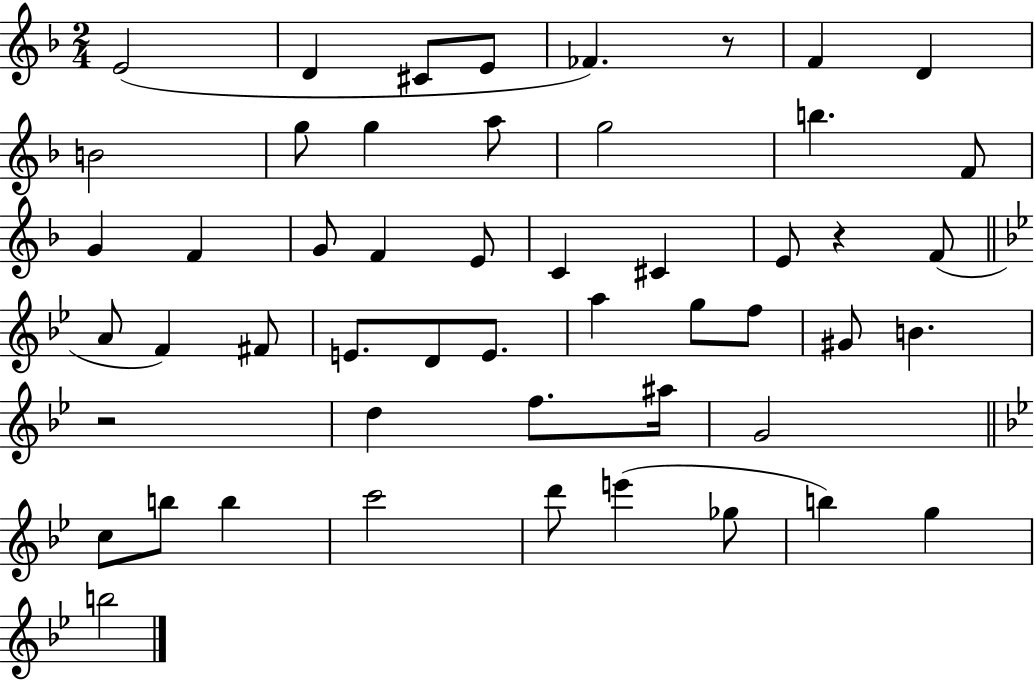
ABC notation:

X:1
T:
M:2/4
L:1/8
K:F
(E4 | D2 ^C E | _F3) z | F2 D2 |
=B4 | g g2 a | g4 | =b3 F |
G2 F2 | G F2 E | C2 ^C2 | E z2 (F ||
K:Gm
A F2) ^F | =E3/2 D =E3/2 | a2 g f | ^G =B3 |
z4 | d2 f3/2 ^a/2 | G4 ||
K:Bb
c =b =b2 | c'4 | d' (=e'2 _g | =b2) g2 |
=b4 |]